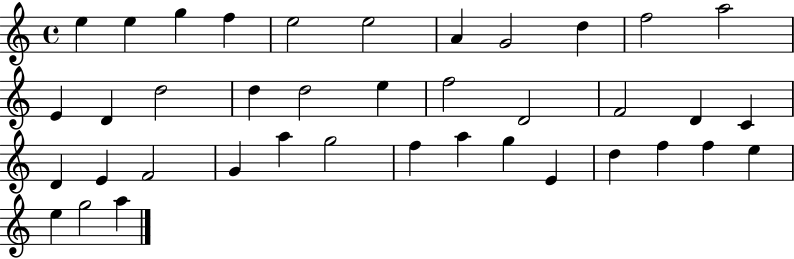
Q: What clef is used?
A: treble